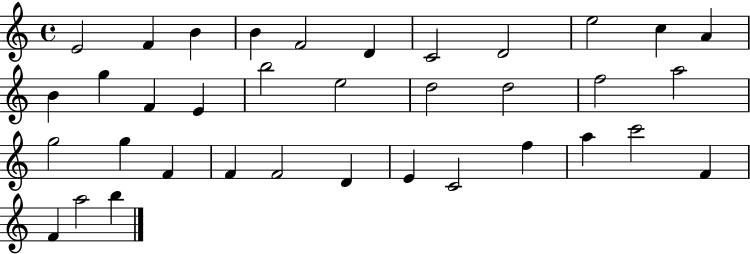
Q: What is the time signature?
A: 4/4